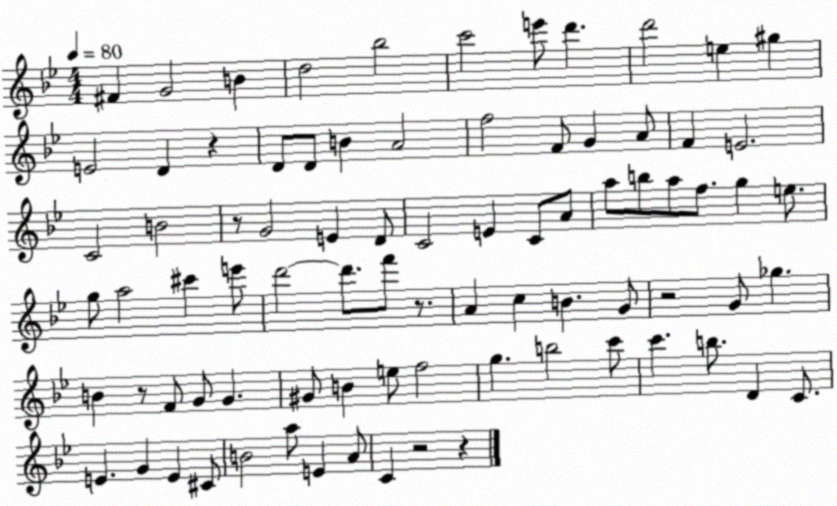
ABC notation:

X:1
T:
M:4/4
L:1/8
Q:1/4=80
K:Bb
^F2 G4 =B2 | d4 b4 | c'4 =e' d'3 | d'4 =e2 ^g2 |
=E4 D2 z2 | D D =B2 A4 | f4 F G2 A | F2 =E6 |
C4 =B4 | z G4 =E2 D | C4 =E2 C A | a =b a f3/2 g2 =e3/2 |
g a4 ^c'2 =e' | d'4- d'3/2 f' z3/2 | A2 c2 =B3 G | z4 G _g3 |
=B2 z F G G3 | ^G =B2 =e f4 | g3 =b4 c' | c'3 =b3/2 D2 C3/2 |
=E3 G2 =E2 ^C | =B4 a =E2 A | C2 z4 z2 |]